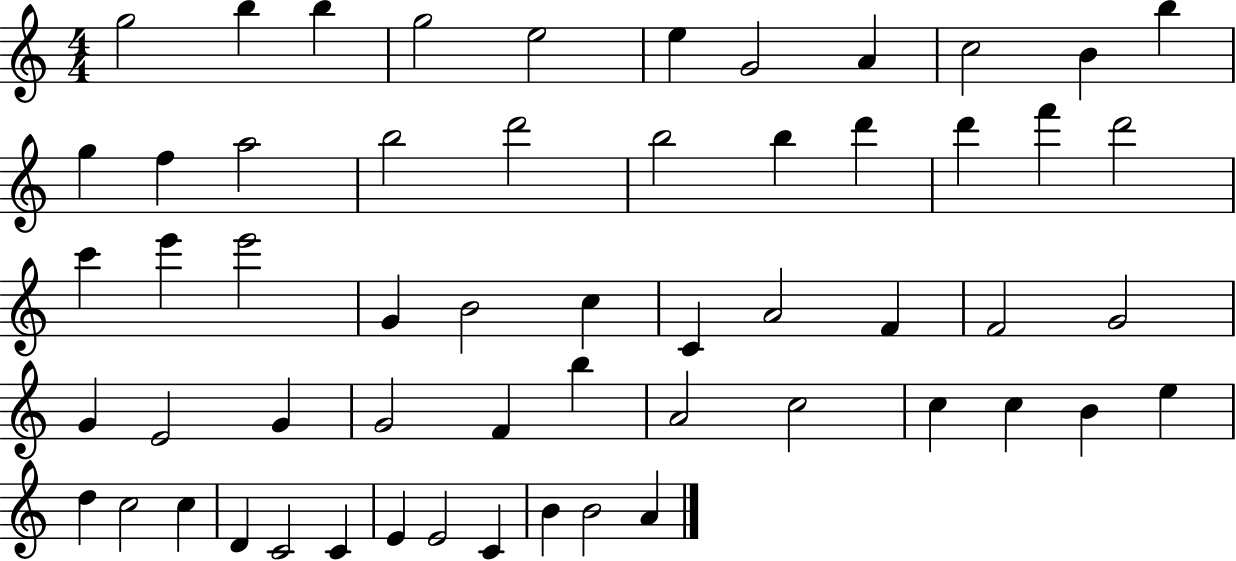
{
  \clef treble
  \numericTimeSignature
  \time 4/4
  \key c \major
  g''2 b''4 b''4 | g''2 e''2 | e''4 g'2 a'4 | c''2 b'4 b''4 | \break g''4 f''4 a''2 | b''2 d'''2 | b''2 b''4 d'''4 | d'''4 f'''4 d'''2 | \break c'''4 e'''4 e'''2 | g'4 b'2 c''4 | c'4 a'2 f'4 | f'2 g'2 | \break g'4 e'2 g'4 | g'2 f'4 b''4 | a'2 c''2 | c''4 c''4 b'4 e''4 | \break d''4 c''2 c''4 | d'4 c'2 c'4 | e'4 e'2 c'4 | b'4 b'2 a'4 | \break \bar "|."
}